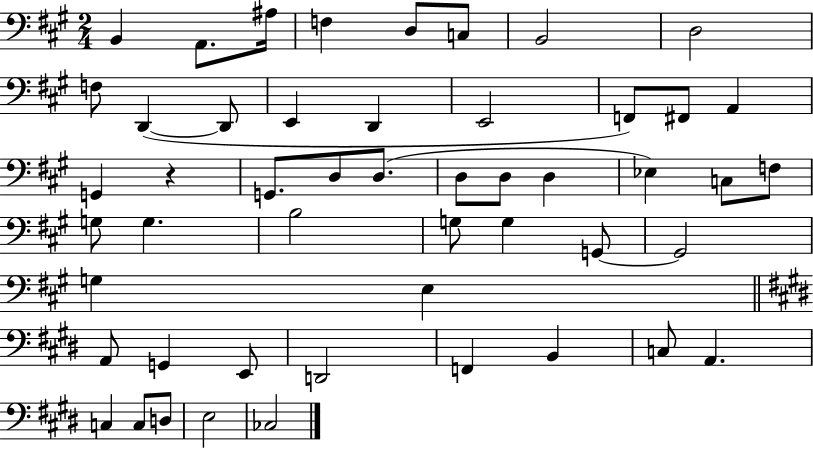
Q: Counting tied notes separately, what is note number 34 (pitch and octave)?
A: G2